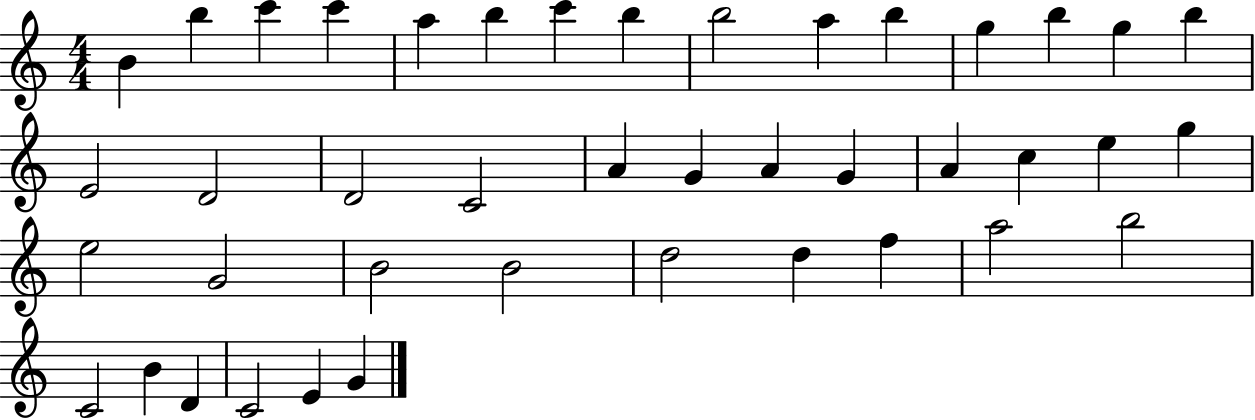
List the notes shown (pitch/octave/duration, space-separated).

B4/q B5/q C6/q C6/q A5/q B5/q C6/q B5/q B5/h A5/q B5/q G5/q B5/q G5/q B5/q E4/h D4/h D4/h C4/h A4/q G4/q A4/q G4/q A4/q C5/q E5/q G5/q E5/h G4/h B4/h B4/h D5/h D5/q F5/q A5/h B5/h C4/h B4/q D4/q C4/h E4/q G4/q